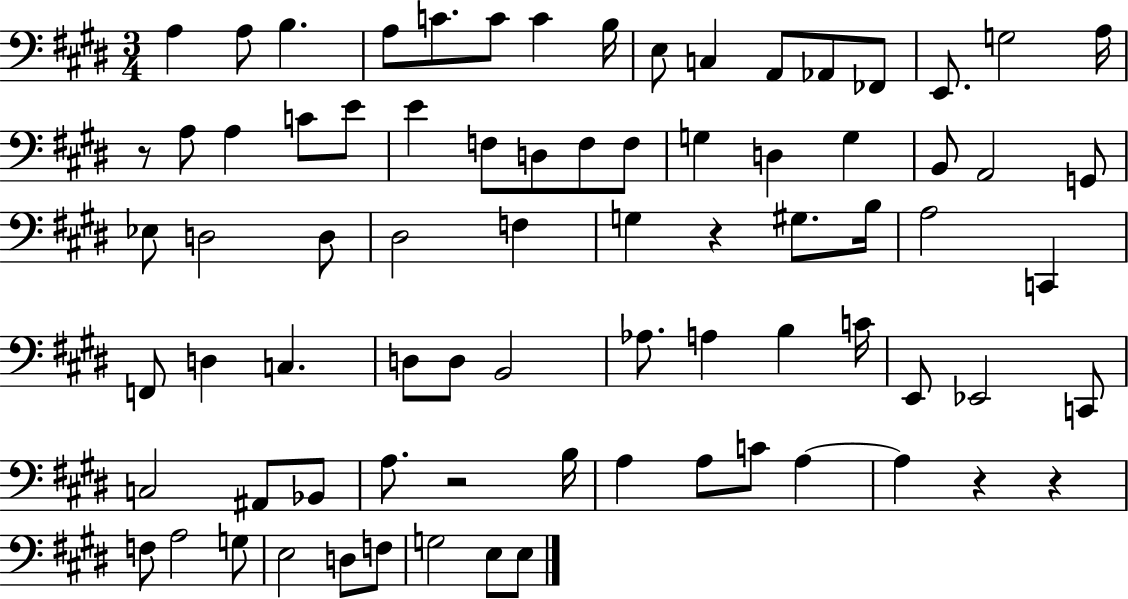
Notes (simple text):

A3/q A3/e B3/q. A3/e C4/e. C4/e C4/q B3/s E3/e C3/q A2/e Ab2/e Fb2/e E2/e. G3/h A3/s R/e A3/e A3/q C4/e E4/e E4/q F3/e D3/e F3/e F3/e G3/q D3/q G3/q B2/e A2/h G2/e Eb3/e D3/h D3/e D#3/h F3/q G3/q R/q G#3/e. B3/s A3/h C2/q F2/e D3/q C3/q. D3/e D3/e B2/h Ab3/e. A3/q B3/q C4/s E2/e Eb2/h C2/e C3/h A#2/e Bb2/e A3/e. R/h B3/s A3/q A3/e C4/e A3/q A3/q R/q R/q F3/e A3/h G3/e E3/h D3/e F3/e G3/h E3/e E3/e